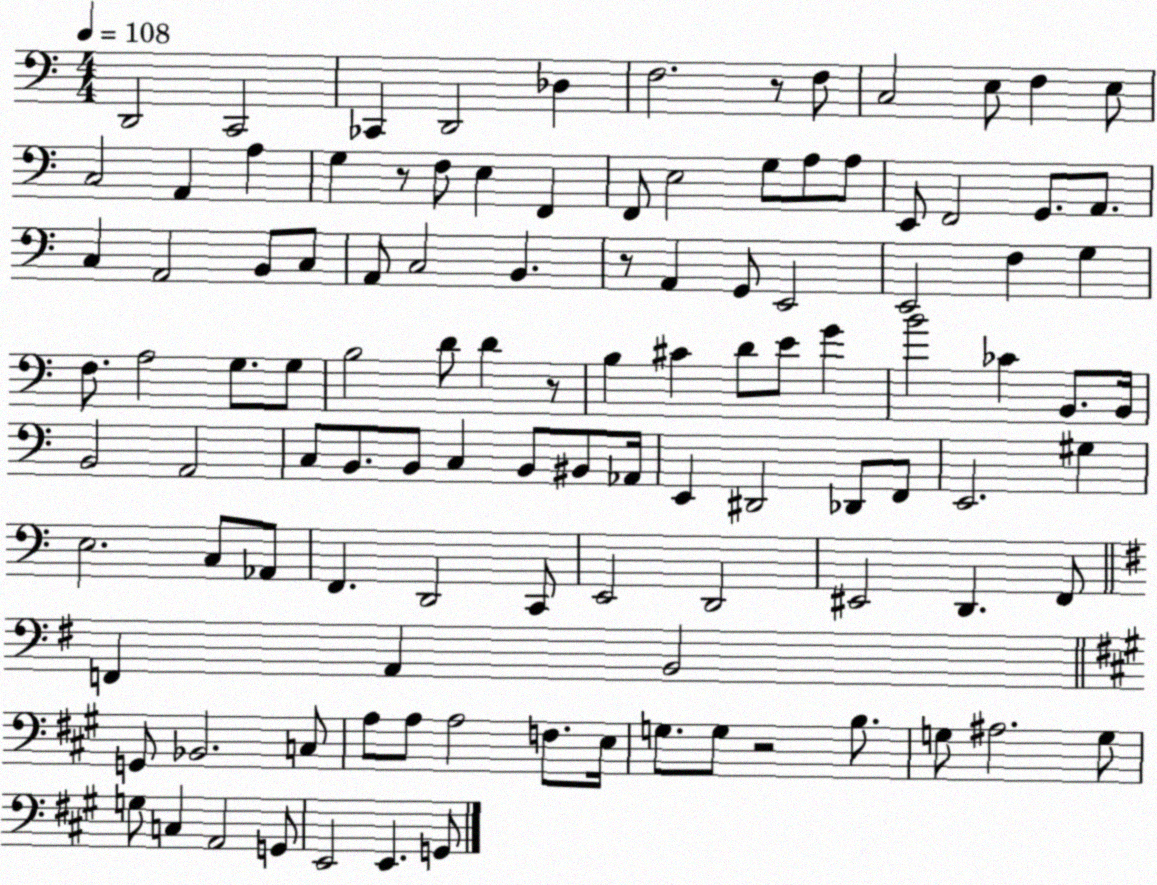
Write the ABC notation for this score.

X:1
T:
M:4/4
L:1/8
Q:1/4=108
K:C clef=bass
D,,4 C,,4 | _C,,2 D,,4 _D,2 | F,6 z F, | C,4 E, F,2 E, |
C,4 A,,2 A,2 | G,2 z F, E,2 F,,2 | F,, E,4 G, A, A, | E,, F,,4 G,,3/2 A,,3/2 |
C,2 A,,4 B,, C, | A,, C,4 B,,3 | z A,,2 G,, E,,4 | E,,4 F,2 G,2 |
F,3/2 A,4 G,3/2 G, | B,4 D D2 z | B,2 ^C2 D E G2 | B4 _C2 B,,3/2 B,,/2 |
B,,4 A,,4 | C, B,,3/2 B,, C,2 B,, ^B,, _A,,/2 | E,,2 ^D,,4 _D,, F,, | E,,6 ^G,2 |
E,6 C, _A,, | F,,3 D,,4 C,, | E,,4 D,,4 | ^E,,4 D,,3 F,, ||
K:Em clef=bass
=F,,2 A,,2 B,,4 ||
K:A clef=bass
=G,, _B,,6 =C, | A, A, A,4 =F,3/2 E,/2 | =G,3/2 =G, z4 B,3/2 | =G, ^A,6 =G, |
=G, =C,2 A,,4 =G,, | E,,4 E,,3 =G,, |]